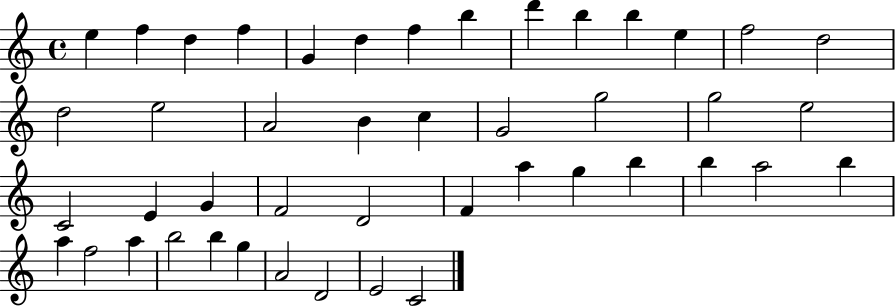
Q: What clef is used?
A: treble